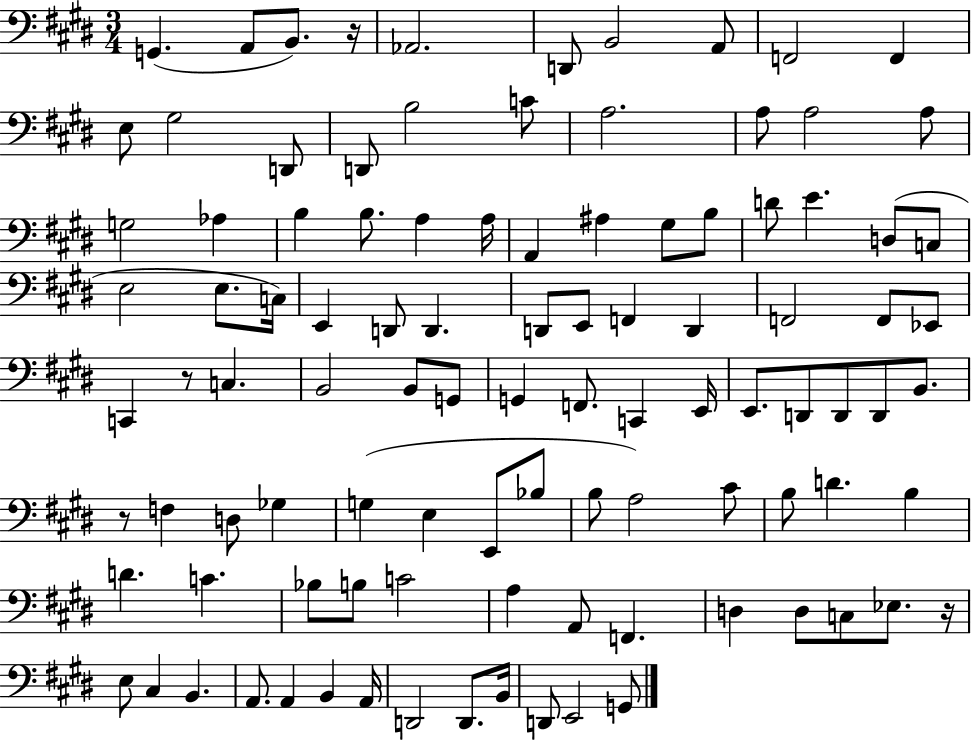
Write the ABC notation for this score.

X:1
T:
M:3/4
L:1/8
K:E clef=bass
(=G,,3 A,, B,,3/2) z/2 | _A,,6 | =D,, B,,4 A,, | =F,,4 =F,,2 |
E, G,4 =D,, | =D,, B,4 =C | A,6 | A, A,4 A, |
=G,4 _A,2 | B,2 B,3/2 A,2 A,/2 | A,,2 ^A,2 G, B, | =D E3 (=D, =C, |
E,4 E,3/2 =C,/2) | E,,2 =D,, =D,,3 | =D,, E,, =F,,2 =D,,2 | =F,,4 =F,, _E,, |
=C,,2 z =C,3 | B,,4 B,, =G,, | =G,,2 =F,,3/2 =C,,2 E,,/2 | E,,3/2 =D,, =D,, =D,, B,,3/2 |
z =F,2 =D, _G,2 | (=G,2 E,2 E,, _B, | B, A,4) C | B, =D3 B,2 |
=D3 =C3 | _B, =B, =C4 | A,2 A,, =F,,3 | =D,2 =D, =C, _E,3/2 z/2 |
E, C,2 B,,3 | A,,3/2 A,,2 B,,2 A,,/2 | =D,,4 =D,,3/2 B,,/2 | =D,, E,,4 =G,, |]